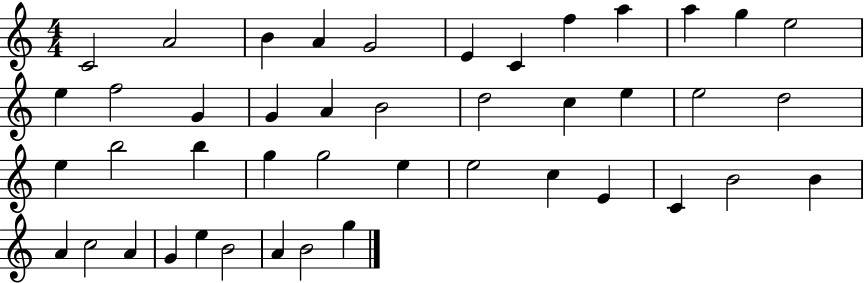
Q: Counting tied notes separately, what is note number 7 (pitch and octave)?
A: C4